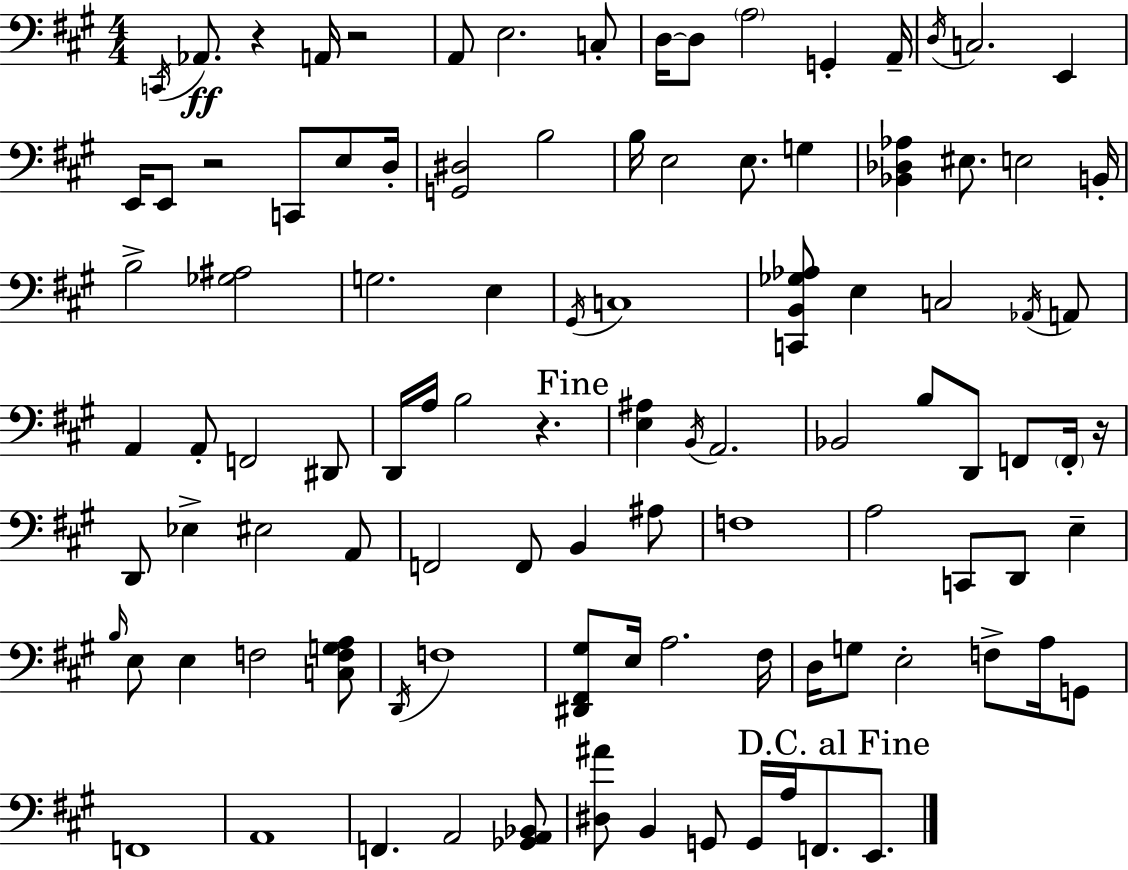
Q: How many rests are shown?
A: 5